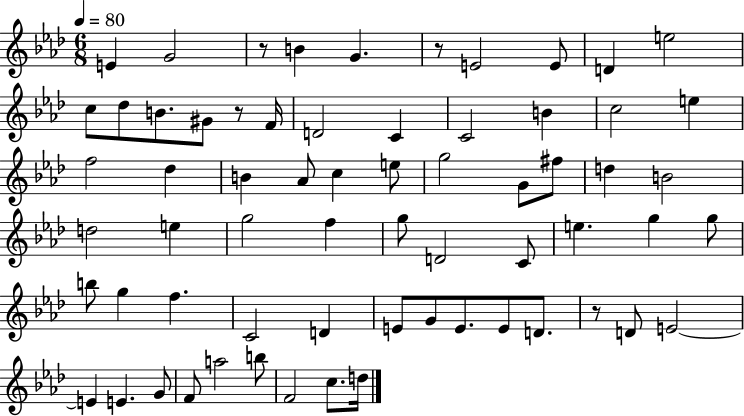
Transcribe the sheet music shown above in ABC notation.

X:1
T:
M:6/8
L:1/8
Q:1/4=80
K:Ab
=E2 G4 | z =B2 G3 | z =E4 =E | =D2 =e4 |
c d =B3/2 ^G z F/2 | =D4 C2 | C4 =B2 | c4 =e2 |
f4 d2 | =B2 A c2 =e | g4 G ^f | =d2 =B4 |
=d4 =e2 | g4 f2 | g =D4 C | =e3 g2 g |
=b g2 f3 | C4 =D2 | =E G =E3/2 =E =D3/2 | z =D =E4- |
=E2 =E3 G | F =a4 =b | F4 c3/2 =d/2 |]